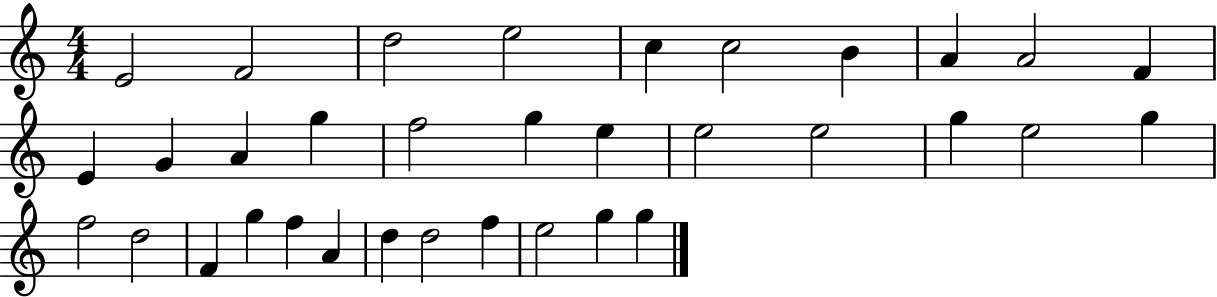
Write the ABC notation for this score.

X:1
T:
M:4/4
L:1/8
K:C
E4 F4 | d4 e4 | c2 c4 B2 | A2 A4 F2 |
E2 G2 A2 g2 | f4 g2 e2 | e4 e4 | g2 e4 g2 |
f4 d4 | F2 g2 f2 A2 | d2 d4 f2 | e4 g2 g2 |]